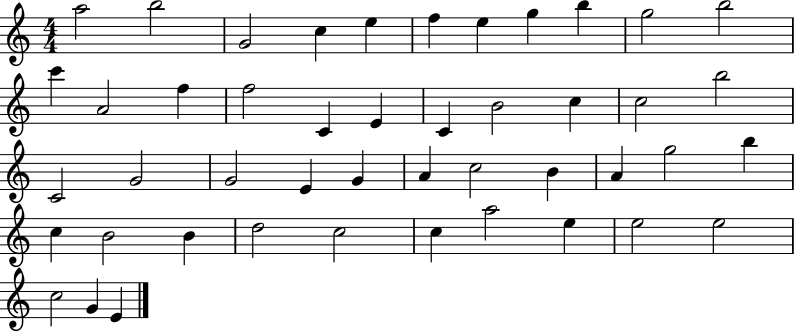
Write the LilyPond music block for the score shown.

{
  \clef treble
  \numericTimeSignature
  \time 4/4
  \key c \major
  a''2 b''2 | g'2 c''4 e''4 | f''4 e''4 g''4 b''4 | g''2 b''2 | \break c'''4 a'2 f''4 | f''2 c'4 e'4 | c'4 b'2 c''4 | c''2 b''2 | \break c'2 g'2 | g'2 e'4 g'4 | a'4 c''2 b'4 | a'4 g''2 b''4 | \break c''4 b'2 b'4 | d''2 c''2 | c''4 a''2 e''4 | e''2 e''2 | \break c''2 g'4 e'4 | \bar "|."
}